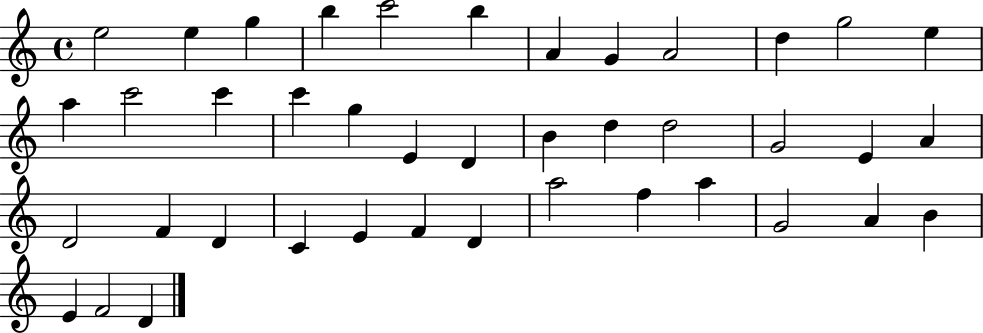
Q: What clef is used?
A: treble